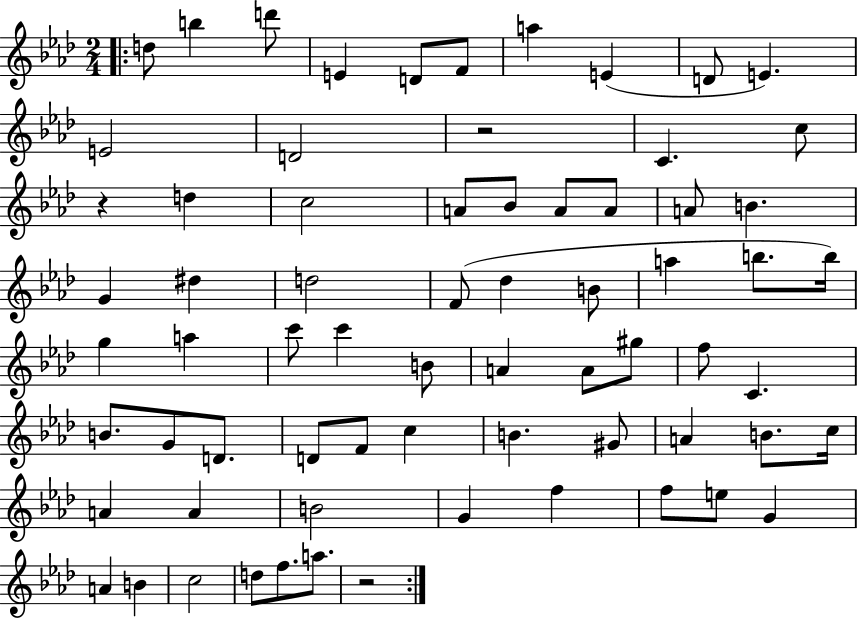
D5/e B5/q D6/e E4/q D4/e F4/e A5/q E4/q D4/e E4/q. E4/h D4/h R/h C4/q. C5/e R/q D5/q C5/h A4/e Bb4/e A4/e A4/e A4/e B4/q. G4/q D#5/q D5/h F4/e Db5/q B4/e A5/q B5/e. B5/s G5/q A5/q C6/e C6/q B4/e A4/q A4/e G#5/e F5/e C4/q. B4/e. G4/e D4/e. D4/e F4/e C5/q B4/q. G#4/e A4/q B4/e. C5/s A4/q A4/q B4/h G4/q F5/q F5/e E5/e G4/q A4/q B4/q C5/h D5/e F5/e. A5/e. R/h